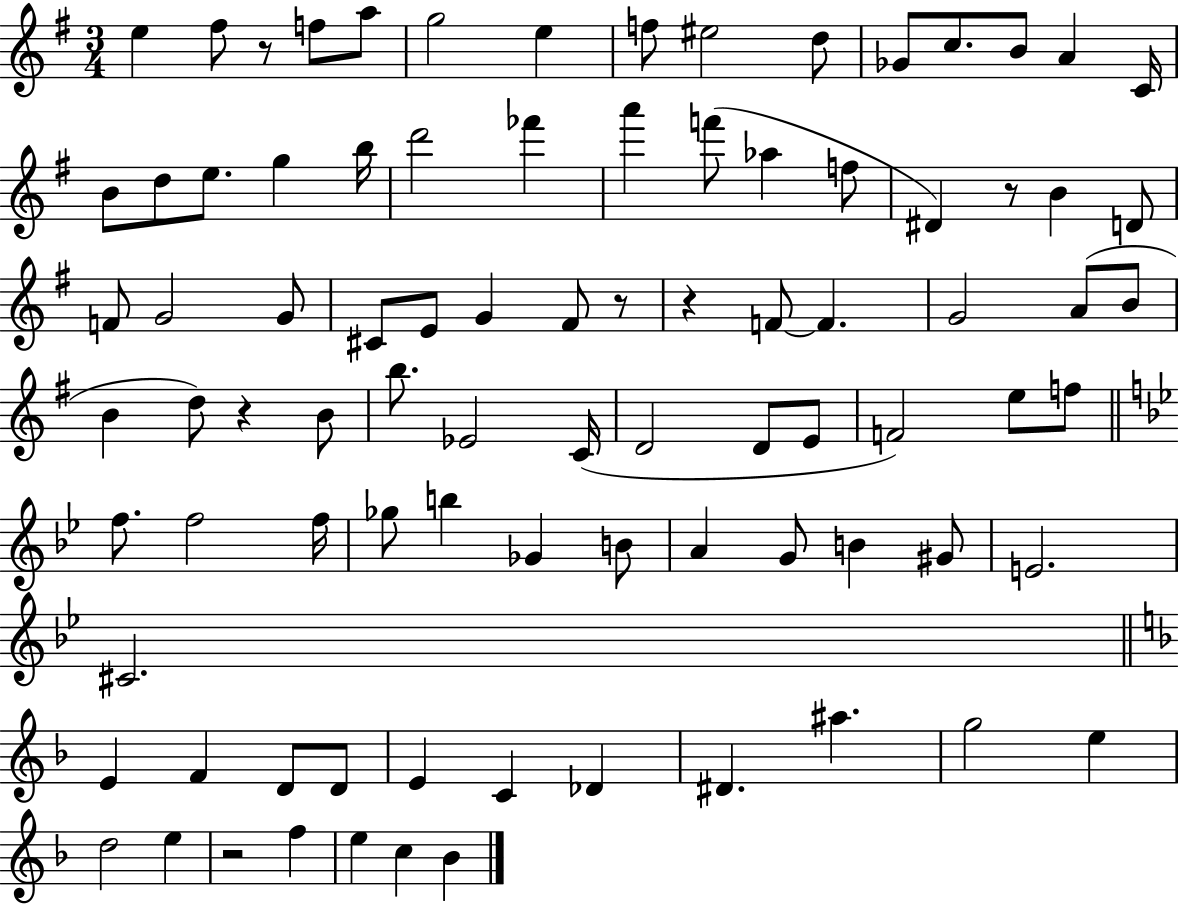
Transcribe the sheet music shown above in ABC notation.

X:1
T:
M:3/4
L:1/8
K:G
e2 f z =f a | g4 e2 | =f ^e4 d | _G c3/2 B A2 C/2 |
B d e3/2 g2 b/2 | d'4 _f'2 | a'2 (=f' _a2 =f | ^D2) z B2 =D |
=F G4 G | ^C E G2 F z | z2 =F- =F3 | G4 (A B |
B2 d) z2 B | b3/2 _E4 (C/2 | D4 D E | =F4) e =f ||
K:Bb
f3/2 f4 f/2 | _g =b2 _G2 =B | A2 G =B2 ^G | =E6 |
^C6 ||
K:F
E2 F2 D D | E2 C2 _D2 | ^D3 ^a3 | g4 e2 |
d4 e2 | z4 f2 | e2 c2 B2 |]